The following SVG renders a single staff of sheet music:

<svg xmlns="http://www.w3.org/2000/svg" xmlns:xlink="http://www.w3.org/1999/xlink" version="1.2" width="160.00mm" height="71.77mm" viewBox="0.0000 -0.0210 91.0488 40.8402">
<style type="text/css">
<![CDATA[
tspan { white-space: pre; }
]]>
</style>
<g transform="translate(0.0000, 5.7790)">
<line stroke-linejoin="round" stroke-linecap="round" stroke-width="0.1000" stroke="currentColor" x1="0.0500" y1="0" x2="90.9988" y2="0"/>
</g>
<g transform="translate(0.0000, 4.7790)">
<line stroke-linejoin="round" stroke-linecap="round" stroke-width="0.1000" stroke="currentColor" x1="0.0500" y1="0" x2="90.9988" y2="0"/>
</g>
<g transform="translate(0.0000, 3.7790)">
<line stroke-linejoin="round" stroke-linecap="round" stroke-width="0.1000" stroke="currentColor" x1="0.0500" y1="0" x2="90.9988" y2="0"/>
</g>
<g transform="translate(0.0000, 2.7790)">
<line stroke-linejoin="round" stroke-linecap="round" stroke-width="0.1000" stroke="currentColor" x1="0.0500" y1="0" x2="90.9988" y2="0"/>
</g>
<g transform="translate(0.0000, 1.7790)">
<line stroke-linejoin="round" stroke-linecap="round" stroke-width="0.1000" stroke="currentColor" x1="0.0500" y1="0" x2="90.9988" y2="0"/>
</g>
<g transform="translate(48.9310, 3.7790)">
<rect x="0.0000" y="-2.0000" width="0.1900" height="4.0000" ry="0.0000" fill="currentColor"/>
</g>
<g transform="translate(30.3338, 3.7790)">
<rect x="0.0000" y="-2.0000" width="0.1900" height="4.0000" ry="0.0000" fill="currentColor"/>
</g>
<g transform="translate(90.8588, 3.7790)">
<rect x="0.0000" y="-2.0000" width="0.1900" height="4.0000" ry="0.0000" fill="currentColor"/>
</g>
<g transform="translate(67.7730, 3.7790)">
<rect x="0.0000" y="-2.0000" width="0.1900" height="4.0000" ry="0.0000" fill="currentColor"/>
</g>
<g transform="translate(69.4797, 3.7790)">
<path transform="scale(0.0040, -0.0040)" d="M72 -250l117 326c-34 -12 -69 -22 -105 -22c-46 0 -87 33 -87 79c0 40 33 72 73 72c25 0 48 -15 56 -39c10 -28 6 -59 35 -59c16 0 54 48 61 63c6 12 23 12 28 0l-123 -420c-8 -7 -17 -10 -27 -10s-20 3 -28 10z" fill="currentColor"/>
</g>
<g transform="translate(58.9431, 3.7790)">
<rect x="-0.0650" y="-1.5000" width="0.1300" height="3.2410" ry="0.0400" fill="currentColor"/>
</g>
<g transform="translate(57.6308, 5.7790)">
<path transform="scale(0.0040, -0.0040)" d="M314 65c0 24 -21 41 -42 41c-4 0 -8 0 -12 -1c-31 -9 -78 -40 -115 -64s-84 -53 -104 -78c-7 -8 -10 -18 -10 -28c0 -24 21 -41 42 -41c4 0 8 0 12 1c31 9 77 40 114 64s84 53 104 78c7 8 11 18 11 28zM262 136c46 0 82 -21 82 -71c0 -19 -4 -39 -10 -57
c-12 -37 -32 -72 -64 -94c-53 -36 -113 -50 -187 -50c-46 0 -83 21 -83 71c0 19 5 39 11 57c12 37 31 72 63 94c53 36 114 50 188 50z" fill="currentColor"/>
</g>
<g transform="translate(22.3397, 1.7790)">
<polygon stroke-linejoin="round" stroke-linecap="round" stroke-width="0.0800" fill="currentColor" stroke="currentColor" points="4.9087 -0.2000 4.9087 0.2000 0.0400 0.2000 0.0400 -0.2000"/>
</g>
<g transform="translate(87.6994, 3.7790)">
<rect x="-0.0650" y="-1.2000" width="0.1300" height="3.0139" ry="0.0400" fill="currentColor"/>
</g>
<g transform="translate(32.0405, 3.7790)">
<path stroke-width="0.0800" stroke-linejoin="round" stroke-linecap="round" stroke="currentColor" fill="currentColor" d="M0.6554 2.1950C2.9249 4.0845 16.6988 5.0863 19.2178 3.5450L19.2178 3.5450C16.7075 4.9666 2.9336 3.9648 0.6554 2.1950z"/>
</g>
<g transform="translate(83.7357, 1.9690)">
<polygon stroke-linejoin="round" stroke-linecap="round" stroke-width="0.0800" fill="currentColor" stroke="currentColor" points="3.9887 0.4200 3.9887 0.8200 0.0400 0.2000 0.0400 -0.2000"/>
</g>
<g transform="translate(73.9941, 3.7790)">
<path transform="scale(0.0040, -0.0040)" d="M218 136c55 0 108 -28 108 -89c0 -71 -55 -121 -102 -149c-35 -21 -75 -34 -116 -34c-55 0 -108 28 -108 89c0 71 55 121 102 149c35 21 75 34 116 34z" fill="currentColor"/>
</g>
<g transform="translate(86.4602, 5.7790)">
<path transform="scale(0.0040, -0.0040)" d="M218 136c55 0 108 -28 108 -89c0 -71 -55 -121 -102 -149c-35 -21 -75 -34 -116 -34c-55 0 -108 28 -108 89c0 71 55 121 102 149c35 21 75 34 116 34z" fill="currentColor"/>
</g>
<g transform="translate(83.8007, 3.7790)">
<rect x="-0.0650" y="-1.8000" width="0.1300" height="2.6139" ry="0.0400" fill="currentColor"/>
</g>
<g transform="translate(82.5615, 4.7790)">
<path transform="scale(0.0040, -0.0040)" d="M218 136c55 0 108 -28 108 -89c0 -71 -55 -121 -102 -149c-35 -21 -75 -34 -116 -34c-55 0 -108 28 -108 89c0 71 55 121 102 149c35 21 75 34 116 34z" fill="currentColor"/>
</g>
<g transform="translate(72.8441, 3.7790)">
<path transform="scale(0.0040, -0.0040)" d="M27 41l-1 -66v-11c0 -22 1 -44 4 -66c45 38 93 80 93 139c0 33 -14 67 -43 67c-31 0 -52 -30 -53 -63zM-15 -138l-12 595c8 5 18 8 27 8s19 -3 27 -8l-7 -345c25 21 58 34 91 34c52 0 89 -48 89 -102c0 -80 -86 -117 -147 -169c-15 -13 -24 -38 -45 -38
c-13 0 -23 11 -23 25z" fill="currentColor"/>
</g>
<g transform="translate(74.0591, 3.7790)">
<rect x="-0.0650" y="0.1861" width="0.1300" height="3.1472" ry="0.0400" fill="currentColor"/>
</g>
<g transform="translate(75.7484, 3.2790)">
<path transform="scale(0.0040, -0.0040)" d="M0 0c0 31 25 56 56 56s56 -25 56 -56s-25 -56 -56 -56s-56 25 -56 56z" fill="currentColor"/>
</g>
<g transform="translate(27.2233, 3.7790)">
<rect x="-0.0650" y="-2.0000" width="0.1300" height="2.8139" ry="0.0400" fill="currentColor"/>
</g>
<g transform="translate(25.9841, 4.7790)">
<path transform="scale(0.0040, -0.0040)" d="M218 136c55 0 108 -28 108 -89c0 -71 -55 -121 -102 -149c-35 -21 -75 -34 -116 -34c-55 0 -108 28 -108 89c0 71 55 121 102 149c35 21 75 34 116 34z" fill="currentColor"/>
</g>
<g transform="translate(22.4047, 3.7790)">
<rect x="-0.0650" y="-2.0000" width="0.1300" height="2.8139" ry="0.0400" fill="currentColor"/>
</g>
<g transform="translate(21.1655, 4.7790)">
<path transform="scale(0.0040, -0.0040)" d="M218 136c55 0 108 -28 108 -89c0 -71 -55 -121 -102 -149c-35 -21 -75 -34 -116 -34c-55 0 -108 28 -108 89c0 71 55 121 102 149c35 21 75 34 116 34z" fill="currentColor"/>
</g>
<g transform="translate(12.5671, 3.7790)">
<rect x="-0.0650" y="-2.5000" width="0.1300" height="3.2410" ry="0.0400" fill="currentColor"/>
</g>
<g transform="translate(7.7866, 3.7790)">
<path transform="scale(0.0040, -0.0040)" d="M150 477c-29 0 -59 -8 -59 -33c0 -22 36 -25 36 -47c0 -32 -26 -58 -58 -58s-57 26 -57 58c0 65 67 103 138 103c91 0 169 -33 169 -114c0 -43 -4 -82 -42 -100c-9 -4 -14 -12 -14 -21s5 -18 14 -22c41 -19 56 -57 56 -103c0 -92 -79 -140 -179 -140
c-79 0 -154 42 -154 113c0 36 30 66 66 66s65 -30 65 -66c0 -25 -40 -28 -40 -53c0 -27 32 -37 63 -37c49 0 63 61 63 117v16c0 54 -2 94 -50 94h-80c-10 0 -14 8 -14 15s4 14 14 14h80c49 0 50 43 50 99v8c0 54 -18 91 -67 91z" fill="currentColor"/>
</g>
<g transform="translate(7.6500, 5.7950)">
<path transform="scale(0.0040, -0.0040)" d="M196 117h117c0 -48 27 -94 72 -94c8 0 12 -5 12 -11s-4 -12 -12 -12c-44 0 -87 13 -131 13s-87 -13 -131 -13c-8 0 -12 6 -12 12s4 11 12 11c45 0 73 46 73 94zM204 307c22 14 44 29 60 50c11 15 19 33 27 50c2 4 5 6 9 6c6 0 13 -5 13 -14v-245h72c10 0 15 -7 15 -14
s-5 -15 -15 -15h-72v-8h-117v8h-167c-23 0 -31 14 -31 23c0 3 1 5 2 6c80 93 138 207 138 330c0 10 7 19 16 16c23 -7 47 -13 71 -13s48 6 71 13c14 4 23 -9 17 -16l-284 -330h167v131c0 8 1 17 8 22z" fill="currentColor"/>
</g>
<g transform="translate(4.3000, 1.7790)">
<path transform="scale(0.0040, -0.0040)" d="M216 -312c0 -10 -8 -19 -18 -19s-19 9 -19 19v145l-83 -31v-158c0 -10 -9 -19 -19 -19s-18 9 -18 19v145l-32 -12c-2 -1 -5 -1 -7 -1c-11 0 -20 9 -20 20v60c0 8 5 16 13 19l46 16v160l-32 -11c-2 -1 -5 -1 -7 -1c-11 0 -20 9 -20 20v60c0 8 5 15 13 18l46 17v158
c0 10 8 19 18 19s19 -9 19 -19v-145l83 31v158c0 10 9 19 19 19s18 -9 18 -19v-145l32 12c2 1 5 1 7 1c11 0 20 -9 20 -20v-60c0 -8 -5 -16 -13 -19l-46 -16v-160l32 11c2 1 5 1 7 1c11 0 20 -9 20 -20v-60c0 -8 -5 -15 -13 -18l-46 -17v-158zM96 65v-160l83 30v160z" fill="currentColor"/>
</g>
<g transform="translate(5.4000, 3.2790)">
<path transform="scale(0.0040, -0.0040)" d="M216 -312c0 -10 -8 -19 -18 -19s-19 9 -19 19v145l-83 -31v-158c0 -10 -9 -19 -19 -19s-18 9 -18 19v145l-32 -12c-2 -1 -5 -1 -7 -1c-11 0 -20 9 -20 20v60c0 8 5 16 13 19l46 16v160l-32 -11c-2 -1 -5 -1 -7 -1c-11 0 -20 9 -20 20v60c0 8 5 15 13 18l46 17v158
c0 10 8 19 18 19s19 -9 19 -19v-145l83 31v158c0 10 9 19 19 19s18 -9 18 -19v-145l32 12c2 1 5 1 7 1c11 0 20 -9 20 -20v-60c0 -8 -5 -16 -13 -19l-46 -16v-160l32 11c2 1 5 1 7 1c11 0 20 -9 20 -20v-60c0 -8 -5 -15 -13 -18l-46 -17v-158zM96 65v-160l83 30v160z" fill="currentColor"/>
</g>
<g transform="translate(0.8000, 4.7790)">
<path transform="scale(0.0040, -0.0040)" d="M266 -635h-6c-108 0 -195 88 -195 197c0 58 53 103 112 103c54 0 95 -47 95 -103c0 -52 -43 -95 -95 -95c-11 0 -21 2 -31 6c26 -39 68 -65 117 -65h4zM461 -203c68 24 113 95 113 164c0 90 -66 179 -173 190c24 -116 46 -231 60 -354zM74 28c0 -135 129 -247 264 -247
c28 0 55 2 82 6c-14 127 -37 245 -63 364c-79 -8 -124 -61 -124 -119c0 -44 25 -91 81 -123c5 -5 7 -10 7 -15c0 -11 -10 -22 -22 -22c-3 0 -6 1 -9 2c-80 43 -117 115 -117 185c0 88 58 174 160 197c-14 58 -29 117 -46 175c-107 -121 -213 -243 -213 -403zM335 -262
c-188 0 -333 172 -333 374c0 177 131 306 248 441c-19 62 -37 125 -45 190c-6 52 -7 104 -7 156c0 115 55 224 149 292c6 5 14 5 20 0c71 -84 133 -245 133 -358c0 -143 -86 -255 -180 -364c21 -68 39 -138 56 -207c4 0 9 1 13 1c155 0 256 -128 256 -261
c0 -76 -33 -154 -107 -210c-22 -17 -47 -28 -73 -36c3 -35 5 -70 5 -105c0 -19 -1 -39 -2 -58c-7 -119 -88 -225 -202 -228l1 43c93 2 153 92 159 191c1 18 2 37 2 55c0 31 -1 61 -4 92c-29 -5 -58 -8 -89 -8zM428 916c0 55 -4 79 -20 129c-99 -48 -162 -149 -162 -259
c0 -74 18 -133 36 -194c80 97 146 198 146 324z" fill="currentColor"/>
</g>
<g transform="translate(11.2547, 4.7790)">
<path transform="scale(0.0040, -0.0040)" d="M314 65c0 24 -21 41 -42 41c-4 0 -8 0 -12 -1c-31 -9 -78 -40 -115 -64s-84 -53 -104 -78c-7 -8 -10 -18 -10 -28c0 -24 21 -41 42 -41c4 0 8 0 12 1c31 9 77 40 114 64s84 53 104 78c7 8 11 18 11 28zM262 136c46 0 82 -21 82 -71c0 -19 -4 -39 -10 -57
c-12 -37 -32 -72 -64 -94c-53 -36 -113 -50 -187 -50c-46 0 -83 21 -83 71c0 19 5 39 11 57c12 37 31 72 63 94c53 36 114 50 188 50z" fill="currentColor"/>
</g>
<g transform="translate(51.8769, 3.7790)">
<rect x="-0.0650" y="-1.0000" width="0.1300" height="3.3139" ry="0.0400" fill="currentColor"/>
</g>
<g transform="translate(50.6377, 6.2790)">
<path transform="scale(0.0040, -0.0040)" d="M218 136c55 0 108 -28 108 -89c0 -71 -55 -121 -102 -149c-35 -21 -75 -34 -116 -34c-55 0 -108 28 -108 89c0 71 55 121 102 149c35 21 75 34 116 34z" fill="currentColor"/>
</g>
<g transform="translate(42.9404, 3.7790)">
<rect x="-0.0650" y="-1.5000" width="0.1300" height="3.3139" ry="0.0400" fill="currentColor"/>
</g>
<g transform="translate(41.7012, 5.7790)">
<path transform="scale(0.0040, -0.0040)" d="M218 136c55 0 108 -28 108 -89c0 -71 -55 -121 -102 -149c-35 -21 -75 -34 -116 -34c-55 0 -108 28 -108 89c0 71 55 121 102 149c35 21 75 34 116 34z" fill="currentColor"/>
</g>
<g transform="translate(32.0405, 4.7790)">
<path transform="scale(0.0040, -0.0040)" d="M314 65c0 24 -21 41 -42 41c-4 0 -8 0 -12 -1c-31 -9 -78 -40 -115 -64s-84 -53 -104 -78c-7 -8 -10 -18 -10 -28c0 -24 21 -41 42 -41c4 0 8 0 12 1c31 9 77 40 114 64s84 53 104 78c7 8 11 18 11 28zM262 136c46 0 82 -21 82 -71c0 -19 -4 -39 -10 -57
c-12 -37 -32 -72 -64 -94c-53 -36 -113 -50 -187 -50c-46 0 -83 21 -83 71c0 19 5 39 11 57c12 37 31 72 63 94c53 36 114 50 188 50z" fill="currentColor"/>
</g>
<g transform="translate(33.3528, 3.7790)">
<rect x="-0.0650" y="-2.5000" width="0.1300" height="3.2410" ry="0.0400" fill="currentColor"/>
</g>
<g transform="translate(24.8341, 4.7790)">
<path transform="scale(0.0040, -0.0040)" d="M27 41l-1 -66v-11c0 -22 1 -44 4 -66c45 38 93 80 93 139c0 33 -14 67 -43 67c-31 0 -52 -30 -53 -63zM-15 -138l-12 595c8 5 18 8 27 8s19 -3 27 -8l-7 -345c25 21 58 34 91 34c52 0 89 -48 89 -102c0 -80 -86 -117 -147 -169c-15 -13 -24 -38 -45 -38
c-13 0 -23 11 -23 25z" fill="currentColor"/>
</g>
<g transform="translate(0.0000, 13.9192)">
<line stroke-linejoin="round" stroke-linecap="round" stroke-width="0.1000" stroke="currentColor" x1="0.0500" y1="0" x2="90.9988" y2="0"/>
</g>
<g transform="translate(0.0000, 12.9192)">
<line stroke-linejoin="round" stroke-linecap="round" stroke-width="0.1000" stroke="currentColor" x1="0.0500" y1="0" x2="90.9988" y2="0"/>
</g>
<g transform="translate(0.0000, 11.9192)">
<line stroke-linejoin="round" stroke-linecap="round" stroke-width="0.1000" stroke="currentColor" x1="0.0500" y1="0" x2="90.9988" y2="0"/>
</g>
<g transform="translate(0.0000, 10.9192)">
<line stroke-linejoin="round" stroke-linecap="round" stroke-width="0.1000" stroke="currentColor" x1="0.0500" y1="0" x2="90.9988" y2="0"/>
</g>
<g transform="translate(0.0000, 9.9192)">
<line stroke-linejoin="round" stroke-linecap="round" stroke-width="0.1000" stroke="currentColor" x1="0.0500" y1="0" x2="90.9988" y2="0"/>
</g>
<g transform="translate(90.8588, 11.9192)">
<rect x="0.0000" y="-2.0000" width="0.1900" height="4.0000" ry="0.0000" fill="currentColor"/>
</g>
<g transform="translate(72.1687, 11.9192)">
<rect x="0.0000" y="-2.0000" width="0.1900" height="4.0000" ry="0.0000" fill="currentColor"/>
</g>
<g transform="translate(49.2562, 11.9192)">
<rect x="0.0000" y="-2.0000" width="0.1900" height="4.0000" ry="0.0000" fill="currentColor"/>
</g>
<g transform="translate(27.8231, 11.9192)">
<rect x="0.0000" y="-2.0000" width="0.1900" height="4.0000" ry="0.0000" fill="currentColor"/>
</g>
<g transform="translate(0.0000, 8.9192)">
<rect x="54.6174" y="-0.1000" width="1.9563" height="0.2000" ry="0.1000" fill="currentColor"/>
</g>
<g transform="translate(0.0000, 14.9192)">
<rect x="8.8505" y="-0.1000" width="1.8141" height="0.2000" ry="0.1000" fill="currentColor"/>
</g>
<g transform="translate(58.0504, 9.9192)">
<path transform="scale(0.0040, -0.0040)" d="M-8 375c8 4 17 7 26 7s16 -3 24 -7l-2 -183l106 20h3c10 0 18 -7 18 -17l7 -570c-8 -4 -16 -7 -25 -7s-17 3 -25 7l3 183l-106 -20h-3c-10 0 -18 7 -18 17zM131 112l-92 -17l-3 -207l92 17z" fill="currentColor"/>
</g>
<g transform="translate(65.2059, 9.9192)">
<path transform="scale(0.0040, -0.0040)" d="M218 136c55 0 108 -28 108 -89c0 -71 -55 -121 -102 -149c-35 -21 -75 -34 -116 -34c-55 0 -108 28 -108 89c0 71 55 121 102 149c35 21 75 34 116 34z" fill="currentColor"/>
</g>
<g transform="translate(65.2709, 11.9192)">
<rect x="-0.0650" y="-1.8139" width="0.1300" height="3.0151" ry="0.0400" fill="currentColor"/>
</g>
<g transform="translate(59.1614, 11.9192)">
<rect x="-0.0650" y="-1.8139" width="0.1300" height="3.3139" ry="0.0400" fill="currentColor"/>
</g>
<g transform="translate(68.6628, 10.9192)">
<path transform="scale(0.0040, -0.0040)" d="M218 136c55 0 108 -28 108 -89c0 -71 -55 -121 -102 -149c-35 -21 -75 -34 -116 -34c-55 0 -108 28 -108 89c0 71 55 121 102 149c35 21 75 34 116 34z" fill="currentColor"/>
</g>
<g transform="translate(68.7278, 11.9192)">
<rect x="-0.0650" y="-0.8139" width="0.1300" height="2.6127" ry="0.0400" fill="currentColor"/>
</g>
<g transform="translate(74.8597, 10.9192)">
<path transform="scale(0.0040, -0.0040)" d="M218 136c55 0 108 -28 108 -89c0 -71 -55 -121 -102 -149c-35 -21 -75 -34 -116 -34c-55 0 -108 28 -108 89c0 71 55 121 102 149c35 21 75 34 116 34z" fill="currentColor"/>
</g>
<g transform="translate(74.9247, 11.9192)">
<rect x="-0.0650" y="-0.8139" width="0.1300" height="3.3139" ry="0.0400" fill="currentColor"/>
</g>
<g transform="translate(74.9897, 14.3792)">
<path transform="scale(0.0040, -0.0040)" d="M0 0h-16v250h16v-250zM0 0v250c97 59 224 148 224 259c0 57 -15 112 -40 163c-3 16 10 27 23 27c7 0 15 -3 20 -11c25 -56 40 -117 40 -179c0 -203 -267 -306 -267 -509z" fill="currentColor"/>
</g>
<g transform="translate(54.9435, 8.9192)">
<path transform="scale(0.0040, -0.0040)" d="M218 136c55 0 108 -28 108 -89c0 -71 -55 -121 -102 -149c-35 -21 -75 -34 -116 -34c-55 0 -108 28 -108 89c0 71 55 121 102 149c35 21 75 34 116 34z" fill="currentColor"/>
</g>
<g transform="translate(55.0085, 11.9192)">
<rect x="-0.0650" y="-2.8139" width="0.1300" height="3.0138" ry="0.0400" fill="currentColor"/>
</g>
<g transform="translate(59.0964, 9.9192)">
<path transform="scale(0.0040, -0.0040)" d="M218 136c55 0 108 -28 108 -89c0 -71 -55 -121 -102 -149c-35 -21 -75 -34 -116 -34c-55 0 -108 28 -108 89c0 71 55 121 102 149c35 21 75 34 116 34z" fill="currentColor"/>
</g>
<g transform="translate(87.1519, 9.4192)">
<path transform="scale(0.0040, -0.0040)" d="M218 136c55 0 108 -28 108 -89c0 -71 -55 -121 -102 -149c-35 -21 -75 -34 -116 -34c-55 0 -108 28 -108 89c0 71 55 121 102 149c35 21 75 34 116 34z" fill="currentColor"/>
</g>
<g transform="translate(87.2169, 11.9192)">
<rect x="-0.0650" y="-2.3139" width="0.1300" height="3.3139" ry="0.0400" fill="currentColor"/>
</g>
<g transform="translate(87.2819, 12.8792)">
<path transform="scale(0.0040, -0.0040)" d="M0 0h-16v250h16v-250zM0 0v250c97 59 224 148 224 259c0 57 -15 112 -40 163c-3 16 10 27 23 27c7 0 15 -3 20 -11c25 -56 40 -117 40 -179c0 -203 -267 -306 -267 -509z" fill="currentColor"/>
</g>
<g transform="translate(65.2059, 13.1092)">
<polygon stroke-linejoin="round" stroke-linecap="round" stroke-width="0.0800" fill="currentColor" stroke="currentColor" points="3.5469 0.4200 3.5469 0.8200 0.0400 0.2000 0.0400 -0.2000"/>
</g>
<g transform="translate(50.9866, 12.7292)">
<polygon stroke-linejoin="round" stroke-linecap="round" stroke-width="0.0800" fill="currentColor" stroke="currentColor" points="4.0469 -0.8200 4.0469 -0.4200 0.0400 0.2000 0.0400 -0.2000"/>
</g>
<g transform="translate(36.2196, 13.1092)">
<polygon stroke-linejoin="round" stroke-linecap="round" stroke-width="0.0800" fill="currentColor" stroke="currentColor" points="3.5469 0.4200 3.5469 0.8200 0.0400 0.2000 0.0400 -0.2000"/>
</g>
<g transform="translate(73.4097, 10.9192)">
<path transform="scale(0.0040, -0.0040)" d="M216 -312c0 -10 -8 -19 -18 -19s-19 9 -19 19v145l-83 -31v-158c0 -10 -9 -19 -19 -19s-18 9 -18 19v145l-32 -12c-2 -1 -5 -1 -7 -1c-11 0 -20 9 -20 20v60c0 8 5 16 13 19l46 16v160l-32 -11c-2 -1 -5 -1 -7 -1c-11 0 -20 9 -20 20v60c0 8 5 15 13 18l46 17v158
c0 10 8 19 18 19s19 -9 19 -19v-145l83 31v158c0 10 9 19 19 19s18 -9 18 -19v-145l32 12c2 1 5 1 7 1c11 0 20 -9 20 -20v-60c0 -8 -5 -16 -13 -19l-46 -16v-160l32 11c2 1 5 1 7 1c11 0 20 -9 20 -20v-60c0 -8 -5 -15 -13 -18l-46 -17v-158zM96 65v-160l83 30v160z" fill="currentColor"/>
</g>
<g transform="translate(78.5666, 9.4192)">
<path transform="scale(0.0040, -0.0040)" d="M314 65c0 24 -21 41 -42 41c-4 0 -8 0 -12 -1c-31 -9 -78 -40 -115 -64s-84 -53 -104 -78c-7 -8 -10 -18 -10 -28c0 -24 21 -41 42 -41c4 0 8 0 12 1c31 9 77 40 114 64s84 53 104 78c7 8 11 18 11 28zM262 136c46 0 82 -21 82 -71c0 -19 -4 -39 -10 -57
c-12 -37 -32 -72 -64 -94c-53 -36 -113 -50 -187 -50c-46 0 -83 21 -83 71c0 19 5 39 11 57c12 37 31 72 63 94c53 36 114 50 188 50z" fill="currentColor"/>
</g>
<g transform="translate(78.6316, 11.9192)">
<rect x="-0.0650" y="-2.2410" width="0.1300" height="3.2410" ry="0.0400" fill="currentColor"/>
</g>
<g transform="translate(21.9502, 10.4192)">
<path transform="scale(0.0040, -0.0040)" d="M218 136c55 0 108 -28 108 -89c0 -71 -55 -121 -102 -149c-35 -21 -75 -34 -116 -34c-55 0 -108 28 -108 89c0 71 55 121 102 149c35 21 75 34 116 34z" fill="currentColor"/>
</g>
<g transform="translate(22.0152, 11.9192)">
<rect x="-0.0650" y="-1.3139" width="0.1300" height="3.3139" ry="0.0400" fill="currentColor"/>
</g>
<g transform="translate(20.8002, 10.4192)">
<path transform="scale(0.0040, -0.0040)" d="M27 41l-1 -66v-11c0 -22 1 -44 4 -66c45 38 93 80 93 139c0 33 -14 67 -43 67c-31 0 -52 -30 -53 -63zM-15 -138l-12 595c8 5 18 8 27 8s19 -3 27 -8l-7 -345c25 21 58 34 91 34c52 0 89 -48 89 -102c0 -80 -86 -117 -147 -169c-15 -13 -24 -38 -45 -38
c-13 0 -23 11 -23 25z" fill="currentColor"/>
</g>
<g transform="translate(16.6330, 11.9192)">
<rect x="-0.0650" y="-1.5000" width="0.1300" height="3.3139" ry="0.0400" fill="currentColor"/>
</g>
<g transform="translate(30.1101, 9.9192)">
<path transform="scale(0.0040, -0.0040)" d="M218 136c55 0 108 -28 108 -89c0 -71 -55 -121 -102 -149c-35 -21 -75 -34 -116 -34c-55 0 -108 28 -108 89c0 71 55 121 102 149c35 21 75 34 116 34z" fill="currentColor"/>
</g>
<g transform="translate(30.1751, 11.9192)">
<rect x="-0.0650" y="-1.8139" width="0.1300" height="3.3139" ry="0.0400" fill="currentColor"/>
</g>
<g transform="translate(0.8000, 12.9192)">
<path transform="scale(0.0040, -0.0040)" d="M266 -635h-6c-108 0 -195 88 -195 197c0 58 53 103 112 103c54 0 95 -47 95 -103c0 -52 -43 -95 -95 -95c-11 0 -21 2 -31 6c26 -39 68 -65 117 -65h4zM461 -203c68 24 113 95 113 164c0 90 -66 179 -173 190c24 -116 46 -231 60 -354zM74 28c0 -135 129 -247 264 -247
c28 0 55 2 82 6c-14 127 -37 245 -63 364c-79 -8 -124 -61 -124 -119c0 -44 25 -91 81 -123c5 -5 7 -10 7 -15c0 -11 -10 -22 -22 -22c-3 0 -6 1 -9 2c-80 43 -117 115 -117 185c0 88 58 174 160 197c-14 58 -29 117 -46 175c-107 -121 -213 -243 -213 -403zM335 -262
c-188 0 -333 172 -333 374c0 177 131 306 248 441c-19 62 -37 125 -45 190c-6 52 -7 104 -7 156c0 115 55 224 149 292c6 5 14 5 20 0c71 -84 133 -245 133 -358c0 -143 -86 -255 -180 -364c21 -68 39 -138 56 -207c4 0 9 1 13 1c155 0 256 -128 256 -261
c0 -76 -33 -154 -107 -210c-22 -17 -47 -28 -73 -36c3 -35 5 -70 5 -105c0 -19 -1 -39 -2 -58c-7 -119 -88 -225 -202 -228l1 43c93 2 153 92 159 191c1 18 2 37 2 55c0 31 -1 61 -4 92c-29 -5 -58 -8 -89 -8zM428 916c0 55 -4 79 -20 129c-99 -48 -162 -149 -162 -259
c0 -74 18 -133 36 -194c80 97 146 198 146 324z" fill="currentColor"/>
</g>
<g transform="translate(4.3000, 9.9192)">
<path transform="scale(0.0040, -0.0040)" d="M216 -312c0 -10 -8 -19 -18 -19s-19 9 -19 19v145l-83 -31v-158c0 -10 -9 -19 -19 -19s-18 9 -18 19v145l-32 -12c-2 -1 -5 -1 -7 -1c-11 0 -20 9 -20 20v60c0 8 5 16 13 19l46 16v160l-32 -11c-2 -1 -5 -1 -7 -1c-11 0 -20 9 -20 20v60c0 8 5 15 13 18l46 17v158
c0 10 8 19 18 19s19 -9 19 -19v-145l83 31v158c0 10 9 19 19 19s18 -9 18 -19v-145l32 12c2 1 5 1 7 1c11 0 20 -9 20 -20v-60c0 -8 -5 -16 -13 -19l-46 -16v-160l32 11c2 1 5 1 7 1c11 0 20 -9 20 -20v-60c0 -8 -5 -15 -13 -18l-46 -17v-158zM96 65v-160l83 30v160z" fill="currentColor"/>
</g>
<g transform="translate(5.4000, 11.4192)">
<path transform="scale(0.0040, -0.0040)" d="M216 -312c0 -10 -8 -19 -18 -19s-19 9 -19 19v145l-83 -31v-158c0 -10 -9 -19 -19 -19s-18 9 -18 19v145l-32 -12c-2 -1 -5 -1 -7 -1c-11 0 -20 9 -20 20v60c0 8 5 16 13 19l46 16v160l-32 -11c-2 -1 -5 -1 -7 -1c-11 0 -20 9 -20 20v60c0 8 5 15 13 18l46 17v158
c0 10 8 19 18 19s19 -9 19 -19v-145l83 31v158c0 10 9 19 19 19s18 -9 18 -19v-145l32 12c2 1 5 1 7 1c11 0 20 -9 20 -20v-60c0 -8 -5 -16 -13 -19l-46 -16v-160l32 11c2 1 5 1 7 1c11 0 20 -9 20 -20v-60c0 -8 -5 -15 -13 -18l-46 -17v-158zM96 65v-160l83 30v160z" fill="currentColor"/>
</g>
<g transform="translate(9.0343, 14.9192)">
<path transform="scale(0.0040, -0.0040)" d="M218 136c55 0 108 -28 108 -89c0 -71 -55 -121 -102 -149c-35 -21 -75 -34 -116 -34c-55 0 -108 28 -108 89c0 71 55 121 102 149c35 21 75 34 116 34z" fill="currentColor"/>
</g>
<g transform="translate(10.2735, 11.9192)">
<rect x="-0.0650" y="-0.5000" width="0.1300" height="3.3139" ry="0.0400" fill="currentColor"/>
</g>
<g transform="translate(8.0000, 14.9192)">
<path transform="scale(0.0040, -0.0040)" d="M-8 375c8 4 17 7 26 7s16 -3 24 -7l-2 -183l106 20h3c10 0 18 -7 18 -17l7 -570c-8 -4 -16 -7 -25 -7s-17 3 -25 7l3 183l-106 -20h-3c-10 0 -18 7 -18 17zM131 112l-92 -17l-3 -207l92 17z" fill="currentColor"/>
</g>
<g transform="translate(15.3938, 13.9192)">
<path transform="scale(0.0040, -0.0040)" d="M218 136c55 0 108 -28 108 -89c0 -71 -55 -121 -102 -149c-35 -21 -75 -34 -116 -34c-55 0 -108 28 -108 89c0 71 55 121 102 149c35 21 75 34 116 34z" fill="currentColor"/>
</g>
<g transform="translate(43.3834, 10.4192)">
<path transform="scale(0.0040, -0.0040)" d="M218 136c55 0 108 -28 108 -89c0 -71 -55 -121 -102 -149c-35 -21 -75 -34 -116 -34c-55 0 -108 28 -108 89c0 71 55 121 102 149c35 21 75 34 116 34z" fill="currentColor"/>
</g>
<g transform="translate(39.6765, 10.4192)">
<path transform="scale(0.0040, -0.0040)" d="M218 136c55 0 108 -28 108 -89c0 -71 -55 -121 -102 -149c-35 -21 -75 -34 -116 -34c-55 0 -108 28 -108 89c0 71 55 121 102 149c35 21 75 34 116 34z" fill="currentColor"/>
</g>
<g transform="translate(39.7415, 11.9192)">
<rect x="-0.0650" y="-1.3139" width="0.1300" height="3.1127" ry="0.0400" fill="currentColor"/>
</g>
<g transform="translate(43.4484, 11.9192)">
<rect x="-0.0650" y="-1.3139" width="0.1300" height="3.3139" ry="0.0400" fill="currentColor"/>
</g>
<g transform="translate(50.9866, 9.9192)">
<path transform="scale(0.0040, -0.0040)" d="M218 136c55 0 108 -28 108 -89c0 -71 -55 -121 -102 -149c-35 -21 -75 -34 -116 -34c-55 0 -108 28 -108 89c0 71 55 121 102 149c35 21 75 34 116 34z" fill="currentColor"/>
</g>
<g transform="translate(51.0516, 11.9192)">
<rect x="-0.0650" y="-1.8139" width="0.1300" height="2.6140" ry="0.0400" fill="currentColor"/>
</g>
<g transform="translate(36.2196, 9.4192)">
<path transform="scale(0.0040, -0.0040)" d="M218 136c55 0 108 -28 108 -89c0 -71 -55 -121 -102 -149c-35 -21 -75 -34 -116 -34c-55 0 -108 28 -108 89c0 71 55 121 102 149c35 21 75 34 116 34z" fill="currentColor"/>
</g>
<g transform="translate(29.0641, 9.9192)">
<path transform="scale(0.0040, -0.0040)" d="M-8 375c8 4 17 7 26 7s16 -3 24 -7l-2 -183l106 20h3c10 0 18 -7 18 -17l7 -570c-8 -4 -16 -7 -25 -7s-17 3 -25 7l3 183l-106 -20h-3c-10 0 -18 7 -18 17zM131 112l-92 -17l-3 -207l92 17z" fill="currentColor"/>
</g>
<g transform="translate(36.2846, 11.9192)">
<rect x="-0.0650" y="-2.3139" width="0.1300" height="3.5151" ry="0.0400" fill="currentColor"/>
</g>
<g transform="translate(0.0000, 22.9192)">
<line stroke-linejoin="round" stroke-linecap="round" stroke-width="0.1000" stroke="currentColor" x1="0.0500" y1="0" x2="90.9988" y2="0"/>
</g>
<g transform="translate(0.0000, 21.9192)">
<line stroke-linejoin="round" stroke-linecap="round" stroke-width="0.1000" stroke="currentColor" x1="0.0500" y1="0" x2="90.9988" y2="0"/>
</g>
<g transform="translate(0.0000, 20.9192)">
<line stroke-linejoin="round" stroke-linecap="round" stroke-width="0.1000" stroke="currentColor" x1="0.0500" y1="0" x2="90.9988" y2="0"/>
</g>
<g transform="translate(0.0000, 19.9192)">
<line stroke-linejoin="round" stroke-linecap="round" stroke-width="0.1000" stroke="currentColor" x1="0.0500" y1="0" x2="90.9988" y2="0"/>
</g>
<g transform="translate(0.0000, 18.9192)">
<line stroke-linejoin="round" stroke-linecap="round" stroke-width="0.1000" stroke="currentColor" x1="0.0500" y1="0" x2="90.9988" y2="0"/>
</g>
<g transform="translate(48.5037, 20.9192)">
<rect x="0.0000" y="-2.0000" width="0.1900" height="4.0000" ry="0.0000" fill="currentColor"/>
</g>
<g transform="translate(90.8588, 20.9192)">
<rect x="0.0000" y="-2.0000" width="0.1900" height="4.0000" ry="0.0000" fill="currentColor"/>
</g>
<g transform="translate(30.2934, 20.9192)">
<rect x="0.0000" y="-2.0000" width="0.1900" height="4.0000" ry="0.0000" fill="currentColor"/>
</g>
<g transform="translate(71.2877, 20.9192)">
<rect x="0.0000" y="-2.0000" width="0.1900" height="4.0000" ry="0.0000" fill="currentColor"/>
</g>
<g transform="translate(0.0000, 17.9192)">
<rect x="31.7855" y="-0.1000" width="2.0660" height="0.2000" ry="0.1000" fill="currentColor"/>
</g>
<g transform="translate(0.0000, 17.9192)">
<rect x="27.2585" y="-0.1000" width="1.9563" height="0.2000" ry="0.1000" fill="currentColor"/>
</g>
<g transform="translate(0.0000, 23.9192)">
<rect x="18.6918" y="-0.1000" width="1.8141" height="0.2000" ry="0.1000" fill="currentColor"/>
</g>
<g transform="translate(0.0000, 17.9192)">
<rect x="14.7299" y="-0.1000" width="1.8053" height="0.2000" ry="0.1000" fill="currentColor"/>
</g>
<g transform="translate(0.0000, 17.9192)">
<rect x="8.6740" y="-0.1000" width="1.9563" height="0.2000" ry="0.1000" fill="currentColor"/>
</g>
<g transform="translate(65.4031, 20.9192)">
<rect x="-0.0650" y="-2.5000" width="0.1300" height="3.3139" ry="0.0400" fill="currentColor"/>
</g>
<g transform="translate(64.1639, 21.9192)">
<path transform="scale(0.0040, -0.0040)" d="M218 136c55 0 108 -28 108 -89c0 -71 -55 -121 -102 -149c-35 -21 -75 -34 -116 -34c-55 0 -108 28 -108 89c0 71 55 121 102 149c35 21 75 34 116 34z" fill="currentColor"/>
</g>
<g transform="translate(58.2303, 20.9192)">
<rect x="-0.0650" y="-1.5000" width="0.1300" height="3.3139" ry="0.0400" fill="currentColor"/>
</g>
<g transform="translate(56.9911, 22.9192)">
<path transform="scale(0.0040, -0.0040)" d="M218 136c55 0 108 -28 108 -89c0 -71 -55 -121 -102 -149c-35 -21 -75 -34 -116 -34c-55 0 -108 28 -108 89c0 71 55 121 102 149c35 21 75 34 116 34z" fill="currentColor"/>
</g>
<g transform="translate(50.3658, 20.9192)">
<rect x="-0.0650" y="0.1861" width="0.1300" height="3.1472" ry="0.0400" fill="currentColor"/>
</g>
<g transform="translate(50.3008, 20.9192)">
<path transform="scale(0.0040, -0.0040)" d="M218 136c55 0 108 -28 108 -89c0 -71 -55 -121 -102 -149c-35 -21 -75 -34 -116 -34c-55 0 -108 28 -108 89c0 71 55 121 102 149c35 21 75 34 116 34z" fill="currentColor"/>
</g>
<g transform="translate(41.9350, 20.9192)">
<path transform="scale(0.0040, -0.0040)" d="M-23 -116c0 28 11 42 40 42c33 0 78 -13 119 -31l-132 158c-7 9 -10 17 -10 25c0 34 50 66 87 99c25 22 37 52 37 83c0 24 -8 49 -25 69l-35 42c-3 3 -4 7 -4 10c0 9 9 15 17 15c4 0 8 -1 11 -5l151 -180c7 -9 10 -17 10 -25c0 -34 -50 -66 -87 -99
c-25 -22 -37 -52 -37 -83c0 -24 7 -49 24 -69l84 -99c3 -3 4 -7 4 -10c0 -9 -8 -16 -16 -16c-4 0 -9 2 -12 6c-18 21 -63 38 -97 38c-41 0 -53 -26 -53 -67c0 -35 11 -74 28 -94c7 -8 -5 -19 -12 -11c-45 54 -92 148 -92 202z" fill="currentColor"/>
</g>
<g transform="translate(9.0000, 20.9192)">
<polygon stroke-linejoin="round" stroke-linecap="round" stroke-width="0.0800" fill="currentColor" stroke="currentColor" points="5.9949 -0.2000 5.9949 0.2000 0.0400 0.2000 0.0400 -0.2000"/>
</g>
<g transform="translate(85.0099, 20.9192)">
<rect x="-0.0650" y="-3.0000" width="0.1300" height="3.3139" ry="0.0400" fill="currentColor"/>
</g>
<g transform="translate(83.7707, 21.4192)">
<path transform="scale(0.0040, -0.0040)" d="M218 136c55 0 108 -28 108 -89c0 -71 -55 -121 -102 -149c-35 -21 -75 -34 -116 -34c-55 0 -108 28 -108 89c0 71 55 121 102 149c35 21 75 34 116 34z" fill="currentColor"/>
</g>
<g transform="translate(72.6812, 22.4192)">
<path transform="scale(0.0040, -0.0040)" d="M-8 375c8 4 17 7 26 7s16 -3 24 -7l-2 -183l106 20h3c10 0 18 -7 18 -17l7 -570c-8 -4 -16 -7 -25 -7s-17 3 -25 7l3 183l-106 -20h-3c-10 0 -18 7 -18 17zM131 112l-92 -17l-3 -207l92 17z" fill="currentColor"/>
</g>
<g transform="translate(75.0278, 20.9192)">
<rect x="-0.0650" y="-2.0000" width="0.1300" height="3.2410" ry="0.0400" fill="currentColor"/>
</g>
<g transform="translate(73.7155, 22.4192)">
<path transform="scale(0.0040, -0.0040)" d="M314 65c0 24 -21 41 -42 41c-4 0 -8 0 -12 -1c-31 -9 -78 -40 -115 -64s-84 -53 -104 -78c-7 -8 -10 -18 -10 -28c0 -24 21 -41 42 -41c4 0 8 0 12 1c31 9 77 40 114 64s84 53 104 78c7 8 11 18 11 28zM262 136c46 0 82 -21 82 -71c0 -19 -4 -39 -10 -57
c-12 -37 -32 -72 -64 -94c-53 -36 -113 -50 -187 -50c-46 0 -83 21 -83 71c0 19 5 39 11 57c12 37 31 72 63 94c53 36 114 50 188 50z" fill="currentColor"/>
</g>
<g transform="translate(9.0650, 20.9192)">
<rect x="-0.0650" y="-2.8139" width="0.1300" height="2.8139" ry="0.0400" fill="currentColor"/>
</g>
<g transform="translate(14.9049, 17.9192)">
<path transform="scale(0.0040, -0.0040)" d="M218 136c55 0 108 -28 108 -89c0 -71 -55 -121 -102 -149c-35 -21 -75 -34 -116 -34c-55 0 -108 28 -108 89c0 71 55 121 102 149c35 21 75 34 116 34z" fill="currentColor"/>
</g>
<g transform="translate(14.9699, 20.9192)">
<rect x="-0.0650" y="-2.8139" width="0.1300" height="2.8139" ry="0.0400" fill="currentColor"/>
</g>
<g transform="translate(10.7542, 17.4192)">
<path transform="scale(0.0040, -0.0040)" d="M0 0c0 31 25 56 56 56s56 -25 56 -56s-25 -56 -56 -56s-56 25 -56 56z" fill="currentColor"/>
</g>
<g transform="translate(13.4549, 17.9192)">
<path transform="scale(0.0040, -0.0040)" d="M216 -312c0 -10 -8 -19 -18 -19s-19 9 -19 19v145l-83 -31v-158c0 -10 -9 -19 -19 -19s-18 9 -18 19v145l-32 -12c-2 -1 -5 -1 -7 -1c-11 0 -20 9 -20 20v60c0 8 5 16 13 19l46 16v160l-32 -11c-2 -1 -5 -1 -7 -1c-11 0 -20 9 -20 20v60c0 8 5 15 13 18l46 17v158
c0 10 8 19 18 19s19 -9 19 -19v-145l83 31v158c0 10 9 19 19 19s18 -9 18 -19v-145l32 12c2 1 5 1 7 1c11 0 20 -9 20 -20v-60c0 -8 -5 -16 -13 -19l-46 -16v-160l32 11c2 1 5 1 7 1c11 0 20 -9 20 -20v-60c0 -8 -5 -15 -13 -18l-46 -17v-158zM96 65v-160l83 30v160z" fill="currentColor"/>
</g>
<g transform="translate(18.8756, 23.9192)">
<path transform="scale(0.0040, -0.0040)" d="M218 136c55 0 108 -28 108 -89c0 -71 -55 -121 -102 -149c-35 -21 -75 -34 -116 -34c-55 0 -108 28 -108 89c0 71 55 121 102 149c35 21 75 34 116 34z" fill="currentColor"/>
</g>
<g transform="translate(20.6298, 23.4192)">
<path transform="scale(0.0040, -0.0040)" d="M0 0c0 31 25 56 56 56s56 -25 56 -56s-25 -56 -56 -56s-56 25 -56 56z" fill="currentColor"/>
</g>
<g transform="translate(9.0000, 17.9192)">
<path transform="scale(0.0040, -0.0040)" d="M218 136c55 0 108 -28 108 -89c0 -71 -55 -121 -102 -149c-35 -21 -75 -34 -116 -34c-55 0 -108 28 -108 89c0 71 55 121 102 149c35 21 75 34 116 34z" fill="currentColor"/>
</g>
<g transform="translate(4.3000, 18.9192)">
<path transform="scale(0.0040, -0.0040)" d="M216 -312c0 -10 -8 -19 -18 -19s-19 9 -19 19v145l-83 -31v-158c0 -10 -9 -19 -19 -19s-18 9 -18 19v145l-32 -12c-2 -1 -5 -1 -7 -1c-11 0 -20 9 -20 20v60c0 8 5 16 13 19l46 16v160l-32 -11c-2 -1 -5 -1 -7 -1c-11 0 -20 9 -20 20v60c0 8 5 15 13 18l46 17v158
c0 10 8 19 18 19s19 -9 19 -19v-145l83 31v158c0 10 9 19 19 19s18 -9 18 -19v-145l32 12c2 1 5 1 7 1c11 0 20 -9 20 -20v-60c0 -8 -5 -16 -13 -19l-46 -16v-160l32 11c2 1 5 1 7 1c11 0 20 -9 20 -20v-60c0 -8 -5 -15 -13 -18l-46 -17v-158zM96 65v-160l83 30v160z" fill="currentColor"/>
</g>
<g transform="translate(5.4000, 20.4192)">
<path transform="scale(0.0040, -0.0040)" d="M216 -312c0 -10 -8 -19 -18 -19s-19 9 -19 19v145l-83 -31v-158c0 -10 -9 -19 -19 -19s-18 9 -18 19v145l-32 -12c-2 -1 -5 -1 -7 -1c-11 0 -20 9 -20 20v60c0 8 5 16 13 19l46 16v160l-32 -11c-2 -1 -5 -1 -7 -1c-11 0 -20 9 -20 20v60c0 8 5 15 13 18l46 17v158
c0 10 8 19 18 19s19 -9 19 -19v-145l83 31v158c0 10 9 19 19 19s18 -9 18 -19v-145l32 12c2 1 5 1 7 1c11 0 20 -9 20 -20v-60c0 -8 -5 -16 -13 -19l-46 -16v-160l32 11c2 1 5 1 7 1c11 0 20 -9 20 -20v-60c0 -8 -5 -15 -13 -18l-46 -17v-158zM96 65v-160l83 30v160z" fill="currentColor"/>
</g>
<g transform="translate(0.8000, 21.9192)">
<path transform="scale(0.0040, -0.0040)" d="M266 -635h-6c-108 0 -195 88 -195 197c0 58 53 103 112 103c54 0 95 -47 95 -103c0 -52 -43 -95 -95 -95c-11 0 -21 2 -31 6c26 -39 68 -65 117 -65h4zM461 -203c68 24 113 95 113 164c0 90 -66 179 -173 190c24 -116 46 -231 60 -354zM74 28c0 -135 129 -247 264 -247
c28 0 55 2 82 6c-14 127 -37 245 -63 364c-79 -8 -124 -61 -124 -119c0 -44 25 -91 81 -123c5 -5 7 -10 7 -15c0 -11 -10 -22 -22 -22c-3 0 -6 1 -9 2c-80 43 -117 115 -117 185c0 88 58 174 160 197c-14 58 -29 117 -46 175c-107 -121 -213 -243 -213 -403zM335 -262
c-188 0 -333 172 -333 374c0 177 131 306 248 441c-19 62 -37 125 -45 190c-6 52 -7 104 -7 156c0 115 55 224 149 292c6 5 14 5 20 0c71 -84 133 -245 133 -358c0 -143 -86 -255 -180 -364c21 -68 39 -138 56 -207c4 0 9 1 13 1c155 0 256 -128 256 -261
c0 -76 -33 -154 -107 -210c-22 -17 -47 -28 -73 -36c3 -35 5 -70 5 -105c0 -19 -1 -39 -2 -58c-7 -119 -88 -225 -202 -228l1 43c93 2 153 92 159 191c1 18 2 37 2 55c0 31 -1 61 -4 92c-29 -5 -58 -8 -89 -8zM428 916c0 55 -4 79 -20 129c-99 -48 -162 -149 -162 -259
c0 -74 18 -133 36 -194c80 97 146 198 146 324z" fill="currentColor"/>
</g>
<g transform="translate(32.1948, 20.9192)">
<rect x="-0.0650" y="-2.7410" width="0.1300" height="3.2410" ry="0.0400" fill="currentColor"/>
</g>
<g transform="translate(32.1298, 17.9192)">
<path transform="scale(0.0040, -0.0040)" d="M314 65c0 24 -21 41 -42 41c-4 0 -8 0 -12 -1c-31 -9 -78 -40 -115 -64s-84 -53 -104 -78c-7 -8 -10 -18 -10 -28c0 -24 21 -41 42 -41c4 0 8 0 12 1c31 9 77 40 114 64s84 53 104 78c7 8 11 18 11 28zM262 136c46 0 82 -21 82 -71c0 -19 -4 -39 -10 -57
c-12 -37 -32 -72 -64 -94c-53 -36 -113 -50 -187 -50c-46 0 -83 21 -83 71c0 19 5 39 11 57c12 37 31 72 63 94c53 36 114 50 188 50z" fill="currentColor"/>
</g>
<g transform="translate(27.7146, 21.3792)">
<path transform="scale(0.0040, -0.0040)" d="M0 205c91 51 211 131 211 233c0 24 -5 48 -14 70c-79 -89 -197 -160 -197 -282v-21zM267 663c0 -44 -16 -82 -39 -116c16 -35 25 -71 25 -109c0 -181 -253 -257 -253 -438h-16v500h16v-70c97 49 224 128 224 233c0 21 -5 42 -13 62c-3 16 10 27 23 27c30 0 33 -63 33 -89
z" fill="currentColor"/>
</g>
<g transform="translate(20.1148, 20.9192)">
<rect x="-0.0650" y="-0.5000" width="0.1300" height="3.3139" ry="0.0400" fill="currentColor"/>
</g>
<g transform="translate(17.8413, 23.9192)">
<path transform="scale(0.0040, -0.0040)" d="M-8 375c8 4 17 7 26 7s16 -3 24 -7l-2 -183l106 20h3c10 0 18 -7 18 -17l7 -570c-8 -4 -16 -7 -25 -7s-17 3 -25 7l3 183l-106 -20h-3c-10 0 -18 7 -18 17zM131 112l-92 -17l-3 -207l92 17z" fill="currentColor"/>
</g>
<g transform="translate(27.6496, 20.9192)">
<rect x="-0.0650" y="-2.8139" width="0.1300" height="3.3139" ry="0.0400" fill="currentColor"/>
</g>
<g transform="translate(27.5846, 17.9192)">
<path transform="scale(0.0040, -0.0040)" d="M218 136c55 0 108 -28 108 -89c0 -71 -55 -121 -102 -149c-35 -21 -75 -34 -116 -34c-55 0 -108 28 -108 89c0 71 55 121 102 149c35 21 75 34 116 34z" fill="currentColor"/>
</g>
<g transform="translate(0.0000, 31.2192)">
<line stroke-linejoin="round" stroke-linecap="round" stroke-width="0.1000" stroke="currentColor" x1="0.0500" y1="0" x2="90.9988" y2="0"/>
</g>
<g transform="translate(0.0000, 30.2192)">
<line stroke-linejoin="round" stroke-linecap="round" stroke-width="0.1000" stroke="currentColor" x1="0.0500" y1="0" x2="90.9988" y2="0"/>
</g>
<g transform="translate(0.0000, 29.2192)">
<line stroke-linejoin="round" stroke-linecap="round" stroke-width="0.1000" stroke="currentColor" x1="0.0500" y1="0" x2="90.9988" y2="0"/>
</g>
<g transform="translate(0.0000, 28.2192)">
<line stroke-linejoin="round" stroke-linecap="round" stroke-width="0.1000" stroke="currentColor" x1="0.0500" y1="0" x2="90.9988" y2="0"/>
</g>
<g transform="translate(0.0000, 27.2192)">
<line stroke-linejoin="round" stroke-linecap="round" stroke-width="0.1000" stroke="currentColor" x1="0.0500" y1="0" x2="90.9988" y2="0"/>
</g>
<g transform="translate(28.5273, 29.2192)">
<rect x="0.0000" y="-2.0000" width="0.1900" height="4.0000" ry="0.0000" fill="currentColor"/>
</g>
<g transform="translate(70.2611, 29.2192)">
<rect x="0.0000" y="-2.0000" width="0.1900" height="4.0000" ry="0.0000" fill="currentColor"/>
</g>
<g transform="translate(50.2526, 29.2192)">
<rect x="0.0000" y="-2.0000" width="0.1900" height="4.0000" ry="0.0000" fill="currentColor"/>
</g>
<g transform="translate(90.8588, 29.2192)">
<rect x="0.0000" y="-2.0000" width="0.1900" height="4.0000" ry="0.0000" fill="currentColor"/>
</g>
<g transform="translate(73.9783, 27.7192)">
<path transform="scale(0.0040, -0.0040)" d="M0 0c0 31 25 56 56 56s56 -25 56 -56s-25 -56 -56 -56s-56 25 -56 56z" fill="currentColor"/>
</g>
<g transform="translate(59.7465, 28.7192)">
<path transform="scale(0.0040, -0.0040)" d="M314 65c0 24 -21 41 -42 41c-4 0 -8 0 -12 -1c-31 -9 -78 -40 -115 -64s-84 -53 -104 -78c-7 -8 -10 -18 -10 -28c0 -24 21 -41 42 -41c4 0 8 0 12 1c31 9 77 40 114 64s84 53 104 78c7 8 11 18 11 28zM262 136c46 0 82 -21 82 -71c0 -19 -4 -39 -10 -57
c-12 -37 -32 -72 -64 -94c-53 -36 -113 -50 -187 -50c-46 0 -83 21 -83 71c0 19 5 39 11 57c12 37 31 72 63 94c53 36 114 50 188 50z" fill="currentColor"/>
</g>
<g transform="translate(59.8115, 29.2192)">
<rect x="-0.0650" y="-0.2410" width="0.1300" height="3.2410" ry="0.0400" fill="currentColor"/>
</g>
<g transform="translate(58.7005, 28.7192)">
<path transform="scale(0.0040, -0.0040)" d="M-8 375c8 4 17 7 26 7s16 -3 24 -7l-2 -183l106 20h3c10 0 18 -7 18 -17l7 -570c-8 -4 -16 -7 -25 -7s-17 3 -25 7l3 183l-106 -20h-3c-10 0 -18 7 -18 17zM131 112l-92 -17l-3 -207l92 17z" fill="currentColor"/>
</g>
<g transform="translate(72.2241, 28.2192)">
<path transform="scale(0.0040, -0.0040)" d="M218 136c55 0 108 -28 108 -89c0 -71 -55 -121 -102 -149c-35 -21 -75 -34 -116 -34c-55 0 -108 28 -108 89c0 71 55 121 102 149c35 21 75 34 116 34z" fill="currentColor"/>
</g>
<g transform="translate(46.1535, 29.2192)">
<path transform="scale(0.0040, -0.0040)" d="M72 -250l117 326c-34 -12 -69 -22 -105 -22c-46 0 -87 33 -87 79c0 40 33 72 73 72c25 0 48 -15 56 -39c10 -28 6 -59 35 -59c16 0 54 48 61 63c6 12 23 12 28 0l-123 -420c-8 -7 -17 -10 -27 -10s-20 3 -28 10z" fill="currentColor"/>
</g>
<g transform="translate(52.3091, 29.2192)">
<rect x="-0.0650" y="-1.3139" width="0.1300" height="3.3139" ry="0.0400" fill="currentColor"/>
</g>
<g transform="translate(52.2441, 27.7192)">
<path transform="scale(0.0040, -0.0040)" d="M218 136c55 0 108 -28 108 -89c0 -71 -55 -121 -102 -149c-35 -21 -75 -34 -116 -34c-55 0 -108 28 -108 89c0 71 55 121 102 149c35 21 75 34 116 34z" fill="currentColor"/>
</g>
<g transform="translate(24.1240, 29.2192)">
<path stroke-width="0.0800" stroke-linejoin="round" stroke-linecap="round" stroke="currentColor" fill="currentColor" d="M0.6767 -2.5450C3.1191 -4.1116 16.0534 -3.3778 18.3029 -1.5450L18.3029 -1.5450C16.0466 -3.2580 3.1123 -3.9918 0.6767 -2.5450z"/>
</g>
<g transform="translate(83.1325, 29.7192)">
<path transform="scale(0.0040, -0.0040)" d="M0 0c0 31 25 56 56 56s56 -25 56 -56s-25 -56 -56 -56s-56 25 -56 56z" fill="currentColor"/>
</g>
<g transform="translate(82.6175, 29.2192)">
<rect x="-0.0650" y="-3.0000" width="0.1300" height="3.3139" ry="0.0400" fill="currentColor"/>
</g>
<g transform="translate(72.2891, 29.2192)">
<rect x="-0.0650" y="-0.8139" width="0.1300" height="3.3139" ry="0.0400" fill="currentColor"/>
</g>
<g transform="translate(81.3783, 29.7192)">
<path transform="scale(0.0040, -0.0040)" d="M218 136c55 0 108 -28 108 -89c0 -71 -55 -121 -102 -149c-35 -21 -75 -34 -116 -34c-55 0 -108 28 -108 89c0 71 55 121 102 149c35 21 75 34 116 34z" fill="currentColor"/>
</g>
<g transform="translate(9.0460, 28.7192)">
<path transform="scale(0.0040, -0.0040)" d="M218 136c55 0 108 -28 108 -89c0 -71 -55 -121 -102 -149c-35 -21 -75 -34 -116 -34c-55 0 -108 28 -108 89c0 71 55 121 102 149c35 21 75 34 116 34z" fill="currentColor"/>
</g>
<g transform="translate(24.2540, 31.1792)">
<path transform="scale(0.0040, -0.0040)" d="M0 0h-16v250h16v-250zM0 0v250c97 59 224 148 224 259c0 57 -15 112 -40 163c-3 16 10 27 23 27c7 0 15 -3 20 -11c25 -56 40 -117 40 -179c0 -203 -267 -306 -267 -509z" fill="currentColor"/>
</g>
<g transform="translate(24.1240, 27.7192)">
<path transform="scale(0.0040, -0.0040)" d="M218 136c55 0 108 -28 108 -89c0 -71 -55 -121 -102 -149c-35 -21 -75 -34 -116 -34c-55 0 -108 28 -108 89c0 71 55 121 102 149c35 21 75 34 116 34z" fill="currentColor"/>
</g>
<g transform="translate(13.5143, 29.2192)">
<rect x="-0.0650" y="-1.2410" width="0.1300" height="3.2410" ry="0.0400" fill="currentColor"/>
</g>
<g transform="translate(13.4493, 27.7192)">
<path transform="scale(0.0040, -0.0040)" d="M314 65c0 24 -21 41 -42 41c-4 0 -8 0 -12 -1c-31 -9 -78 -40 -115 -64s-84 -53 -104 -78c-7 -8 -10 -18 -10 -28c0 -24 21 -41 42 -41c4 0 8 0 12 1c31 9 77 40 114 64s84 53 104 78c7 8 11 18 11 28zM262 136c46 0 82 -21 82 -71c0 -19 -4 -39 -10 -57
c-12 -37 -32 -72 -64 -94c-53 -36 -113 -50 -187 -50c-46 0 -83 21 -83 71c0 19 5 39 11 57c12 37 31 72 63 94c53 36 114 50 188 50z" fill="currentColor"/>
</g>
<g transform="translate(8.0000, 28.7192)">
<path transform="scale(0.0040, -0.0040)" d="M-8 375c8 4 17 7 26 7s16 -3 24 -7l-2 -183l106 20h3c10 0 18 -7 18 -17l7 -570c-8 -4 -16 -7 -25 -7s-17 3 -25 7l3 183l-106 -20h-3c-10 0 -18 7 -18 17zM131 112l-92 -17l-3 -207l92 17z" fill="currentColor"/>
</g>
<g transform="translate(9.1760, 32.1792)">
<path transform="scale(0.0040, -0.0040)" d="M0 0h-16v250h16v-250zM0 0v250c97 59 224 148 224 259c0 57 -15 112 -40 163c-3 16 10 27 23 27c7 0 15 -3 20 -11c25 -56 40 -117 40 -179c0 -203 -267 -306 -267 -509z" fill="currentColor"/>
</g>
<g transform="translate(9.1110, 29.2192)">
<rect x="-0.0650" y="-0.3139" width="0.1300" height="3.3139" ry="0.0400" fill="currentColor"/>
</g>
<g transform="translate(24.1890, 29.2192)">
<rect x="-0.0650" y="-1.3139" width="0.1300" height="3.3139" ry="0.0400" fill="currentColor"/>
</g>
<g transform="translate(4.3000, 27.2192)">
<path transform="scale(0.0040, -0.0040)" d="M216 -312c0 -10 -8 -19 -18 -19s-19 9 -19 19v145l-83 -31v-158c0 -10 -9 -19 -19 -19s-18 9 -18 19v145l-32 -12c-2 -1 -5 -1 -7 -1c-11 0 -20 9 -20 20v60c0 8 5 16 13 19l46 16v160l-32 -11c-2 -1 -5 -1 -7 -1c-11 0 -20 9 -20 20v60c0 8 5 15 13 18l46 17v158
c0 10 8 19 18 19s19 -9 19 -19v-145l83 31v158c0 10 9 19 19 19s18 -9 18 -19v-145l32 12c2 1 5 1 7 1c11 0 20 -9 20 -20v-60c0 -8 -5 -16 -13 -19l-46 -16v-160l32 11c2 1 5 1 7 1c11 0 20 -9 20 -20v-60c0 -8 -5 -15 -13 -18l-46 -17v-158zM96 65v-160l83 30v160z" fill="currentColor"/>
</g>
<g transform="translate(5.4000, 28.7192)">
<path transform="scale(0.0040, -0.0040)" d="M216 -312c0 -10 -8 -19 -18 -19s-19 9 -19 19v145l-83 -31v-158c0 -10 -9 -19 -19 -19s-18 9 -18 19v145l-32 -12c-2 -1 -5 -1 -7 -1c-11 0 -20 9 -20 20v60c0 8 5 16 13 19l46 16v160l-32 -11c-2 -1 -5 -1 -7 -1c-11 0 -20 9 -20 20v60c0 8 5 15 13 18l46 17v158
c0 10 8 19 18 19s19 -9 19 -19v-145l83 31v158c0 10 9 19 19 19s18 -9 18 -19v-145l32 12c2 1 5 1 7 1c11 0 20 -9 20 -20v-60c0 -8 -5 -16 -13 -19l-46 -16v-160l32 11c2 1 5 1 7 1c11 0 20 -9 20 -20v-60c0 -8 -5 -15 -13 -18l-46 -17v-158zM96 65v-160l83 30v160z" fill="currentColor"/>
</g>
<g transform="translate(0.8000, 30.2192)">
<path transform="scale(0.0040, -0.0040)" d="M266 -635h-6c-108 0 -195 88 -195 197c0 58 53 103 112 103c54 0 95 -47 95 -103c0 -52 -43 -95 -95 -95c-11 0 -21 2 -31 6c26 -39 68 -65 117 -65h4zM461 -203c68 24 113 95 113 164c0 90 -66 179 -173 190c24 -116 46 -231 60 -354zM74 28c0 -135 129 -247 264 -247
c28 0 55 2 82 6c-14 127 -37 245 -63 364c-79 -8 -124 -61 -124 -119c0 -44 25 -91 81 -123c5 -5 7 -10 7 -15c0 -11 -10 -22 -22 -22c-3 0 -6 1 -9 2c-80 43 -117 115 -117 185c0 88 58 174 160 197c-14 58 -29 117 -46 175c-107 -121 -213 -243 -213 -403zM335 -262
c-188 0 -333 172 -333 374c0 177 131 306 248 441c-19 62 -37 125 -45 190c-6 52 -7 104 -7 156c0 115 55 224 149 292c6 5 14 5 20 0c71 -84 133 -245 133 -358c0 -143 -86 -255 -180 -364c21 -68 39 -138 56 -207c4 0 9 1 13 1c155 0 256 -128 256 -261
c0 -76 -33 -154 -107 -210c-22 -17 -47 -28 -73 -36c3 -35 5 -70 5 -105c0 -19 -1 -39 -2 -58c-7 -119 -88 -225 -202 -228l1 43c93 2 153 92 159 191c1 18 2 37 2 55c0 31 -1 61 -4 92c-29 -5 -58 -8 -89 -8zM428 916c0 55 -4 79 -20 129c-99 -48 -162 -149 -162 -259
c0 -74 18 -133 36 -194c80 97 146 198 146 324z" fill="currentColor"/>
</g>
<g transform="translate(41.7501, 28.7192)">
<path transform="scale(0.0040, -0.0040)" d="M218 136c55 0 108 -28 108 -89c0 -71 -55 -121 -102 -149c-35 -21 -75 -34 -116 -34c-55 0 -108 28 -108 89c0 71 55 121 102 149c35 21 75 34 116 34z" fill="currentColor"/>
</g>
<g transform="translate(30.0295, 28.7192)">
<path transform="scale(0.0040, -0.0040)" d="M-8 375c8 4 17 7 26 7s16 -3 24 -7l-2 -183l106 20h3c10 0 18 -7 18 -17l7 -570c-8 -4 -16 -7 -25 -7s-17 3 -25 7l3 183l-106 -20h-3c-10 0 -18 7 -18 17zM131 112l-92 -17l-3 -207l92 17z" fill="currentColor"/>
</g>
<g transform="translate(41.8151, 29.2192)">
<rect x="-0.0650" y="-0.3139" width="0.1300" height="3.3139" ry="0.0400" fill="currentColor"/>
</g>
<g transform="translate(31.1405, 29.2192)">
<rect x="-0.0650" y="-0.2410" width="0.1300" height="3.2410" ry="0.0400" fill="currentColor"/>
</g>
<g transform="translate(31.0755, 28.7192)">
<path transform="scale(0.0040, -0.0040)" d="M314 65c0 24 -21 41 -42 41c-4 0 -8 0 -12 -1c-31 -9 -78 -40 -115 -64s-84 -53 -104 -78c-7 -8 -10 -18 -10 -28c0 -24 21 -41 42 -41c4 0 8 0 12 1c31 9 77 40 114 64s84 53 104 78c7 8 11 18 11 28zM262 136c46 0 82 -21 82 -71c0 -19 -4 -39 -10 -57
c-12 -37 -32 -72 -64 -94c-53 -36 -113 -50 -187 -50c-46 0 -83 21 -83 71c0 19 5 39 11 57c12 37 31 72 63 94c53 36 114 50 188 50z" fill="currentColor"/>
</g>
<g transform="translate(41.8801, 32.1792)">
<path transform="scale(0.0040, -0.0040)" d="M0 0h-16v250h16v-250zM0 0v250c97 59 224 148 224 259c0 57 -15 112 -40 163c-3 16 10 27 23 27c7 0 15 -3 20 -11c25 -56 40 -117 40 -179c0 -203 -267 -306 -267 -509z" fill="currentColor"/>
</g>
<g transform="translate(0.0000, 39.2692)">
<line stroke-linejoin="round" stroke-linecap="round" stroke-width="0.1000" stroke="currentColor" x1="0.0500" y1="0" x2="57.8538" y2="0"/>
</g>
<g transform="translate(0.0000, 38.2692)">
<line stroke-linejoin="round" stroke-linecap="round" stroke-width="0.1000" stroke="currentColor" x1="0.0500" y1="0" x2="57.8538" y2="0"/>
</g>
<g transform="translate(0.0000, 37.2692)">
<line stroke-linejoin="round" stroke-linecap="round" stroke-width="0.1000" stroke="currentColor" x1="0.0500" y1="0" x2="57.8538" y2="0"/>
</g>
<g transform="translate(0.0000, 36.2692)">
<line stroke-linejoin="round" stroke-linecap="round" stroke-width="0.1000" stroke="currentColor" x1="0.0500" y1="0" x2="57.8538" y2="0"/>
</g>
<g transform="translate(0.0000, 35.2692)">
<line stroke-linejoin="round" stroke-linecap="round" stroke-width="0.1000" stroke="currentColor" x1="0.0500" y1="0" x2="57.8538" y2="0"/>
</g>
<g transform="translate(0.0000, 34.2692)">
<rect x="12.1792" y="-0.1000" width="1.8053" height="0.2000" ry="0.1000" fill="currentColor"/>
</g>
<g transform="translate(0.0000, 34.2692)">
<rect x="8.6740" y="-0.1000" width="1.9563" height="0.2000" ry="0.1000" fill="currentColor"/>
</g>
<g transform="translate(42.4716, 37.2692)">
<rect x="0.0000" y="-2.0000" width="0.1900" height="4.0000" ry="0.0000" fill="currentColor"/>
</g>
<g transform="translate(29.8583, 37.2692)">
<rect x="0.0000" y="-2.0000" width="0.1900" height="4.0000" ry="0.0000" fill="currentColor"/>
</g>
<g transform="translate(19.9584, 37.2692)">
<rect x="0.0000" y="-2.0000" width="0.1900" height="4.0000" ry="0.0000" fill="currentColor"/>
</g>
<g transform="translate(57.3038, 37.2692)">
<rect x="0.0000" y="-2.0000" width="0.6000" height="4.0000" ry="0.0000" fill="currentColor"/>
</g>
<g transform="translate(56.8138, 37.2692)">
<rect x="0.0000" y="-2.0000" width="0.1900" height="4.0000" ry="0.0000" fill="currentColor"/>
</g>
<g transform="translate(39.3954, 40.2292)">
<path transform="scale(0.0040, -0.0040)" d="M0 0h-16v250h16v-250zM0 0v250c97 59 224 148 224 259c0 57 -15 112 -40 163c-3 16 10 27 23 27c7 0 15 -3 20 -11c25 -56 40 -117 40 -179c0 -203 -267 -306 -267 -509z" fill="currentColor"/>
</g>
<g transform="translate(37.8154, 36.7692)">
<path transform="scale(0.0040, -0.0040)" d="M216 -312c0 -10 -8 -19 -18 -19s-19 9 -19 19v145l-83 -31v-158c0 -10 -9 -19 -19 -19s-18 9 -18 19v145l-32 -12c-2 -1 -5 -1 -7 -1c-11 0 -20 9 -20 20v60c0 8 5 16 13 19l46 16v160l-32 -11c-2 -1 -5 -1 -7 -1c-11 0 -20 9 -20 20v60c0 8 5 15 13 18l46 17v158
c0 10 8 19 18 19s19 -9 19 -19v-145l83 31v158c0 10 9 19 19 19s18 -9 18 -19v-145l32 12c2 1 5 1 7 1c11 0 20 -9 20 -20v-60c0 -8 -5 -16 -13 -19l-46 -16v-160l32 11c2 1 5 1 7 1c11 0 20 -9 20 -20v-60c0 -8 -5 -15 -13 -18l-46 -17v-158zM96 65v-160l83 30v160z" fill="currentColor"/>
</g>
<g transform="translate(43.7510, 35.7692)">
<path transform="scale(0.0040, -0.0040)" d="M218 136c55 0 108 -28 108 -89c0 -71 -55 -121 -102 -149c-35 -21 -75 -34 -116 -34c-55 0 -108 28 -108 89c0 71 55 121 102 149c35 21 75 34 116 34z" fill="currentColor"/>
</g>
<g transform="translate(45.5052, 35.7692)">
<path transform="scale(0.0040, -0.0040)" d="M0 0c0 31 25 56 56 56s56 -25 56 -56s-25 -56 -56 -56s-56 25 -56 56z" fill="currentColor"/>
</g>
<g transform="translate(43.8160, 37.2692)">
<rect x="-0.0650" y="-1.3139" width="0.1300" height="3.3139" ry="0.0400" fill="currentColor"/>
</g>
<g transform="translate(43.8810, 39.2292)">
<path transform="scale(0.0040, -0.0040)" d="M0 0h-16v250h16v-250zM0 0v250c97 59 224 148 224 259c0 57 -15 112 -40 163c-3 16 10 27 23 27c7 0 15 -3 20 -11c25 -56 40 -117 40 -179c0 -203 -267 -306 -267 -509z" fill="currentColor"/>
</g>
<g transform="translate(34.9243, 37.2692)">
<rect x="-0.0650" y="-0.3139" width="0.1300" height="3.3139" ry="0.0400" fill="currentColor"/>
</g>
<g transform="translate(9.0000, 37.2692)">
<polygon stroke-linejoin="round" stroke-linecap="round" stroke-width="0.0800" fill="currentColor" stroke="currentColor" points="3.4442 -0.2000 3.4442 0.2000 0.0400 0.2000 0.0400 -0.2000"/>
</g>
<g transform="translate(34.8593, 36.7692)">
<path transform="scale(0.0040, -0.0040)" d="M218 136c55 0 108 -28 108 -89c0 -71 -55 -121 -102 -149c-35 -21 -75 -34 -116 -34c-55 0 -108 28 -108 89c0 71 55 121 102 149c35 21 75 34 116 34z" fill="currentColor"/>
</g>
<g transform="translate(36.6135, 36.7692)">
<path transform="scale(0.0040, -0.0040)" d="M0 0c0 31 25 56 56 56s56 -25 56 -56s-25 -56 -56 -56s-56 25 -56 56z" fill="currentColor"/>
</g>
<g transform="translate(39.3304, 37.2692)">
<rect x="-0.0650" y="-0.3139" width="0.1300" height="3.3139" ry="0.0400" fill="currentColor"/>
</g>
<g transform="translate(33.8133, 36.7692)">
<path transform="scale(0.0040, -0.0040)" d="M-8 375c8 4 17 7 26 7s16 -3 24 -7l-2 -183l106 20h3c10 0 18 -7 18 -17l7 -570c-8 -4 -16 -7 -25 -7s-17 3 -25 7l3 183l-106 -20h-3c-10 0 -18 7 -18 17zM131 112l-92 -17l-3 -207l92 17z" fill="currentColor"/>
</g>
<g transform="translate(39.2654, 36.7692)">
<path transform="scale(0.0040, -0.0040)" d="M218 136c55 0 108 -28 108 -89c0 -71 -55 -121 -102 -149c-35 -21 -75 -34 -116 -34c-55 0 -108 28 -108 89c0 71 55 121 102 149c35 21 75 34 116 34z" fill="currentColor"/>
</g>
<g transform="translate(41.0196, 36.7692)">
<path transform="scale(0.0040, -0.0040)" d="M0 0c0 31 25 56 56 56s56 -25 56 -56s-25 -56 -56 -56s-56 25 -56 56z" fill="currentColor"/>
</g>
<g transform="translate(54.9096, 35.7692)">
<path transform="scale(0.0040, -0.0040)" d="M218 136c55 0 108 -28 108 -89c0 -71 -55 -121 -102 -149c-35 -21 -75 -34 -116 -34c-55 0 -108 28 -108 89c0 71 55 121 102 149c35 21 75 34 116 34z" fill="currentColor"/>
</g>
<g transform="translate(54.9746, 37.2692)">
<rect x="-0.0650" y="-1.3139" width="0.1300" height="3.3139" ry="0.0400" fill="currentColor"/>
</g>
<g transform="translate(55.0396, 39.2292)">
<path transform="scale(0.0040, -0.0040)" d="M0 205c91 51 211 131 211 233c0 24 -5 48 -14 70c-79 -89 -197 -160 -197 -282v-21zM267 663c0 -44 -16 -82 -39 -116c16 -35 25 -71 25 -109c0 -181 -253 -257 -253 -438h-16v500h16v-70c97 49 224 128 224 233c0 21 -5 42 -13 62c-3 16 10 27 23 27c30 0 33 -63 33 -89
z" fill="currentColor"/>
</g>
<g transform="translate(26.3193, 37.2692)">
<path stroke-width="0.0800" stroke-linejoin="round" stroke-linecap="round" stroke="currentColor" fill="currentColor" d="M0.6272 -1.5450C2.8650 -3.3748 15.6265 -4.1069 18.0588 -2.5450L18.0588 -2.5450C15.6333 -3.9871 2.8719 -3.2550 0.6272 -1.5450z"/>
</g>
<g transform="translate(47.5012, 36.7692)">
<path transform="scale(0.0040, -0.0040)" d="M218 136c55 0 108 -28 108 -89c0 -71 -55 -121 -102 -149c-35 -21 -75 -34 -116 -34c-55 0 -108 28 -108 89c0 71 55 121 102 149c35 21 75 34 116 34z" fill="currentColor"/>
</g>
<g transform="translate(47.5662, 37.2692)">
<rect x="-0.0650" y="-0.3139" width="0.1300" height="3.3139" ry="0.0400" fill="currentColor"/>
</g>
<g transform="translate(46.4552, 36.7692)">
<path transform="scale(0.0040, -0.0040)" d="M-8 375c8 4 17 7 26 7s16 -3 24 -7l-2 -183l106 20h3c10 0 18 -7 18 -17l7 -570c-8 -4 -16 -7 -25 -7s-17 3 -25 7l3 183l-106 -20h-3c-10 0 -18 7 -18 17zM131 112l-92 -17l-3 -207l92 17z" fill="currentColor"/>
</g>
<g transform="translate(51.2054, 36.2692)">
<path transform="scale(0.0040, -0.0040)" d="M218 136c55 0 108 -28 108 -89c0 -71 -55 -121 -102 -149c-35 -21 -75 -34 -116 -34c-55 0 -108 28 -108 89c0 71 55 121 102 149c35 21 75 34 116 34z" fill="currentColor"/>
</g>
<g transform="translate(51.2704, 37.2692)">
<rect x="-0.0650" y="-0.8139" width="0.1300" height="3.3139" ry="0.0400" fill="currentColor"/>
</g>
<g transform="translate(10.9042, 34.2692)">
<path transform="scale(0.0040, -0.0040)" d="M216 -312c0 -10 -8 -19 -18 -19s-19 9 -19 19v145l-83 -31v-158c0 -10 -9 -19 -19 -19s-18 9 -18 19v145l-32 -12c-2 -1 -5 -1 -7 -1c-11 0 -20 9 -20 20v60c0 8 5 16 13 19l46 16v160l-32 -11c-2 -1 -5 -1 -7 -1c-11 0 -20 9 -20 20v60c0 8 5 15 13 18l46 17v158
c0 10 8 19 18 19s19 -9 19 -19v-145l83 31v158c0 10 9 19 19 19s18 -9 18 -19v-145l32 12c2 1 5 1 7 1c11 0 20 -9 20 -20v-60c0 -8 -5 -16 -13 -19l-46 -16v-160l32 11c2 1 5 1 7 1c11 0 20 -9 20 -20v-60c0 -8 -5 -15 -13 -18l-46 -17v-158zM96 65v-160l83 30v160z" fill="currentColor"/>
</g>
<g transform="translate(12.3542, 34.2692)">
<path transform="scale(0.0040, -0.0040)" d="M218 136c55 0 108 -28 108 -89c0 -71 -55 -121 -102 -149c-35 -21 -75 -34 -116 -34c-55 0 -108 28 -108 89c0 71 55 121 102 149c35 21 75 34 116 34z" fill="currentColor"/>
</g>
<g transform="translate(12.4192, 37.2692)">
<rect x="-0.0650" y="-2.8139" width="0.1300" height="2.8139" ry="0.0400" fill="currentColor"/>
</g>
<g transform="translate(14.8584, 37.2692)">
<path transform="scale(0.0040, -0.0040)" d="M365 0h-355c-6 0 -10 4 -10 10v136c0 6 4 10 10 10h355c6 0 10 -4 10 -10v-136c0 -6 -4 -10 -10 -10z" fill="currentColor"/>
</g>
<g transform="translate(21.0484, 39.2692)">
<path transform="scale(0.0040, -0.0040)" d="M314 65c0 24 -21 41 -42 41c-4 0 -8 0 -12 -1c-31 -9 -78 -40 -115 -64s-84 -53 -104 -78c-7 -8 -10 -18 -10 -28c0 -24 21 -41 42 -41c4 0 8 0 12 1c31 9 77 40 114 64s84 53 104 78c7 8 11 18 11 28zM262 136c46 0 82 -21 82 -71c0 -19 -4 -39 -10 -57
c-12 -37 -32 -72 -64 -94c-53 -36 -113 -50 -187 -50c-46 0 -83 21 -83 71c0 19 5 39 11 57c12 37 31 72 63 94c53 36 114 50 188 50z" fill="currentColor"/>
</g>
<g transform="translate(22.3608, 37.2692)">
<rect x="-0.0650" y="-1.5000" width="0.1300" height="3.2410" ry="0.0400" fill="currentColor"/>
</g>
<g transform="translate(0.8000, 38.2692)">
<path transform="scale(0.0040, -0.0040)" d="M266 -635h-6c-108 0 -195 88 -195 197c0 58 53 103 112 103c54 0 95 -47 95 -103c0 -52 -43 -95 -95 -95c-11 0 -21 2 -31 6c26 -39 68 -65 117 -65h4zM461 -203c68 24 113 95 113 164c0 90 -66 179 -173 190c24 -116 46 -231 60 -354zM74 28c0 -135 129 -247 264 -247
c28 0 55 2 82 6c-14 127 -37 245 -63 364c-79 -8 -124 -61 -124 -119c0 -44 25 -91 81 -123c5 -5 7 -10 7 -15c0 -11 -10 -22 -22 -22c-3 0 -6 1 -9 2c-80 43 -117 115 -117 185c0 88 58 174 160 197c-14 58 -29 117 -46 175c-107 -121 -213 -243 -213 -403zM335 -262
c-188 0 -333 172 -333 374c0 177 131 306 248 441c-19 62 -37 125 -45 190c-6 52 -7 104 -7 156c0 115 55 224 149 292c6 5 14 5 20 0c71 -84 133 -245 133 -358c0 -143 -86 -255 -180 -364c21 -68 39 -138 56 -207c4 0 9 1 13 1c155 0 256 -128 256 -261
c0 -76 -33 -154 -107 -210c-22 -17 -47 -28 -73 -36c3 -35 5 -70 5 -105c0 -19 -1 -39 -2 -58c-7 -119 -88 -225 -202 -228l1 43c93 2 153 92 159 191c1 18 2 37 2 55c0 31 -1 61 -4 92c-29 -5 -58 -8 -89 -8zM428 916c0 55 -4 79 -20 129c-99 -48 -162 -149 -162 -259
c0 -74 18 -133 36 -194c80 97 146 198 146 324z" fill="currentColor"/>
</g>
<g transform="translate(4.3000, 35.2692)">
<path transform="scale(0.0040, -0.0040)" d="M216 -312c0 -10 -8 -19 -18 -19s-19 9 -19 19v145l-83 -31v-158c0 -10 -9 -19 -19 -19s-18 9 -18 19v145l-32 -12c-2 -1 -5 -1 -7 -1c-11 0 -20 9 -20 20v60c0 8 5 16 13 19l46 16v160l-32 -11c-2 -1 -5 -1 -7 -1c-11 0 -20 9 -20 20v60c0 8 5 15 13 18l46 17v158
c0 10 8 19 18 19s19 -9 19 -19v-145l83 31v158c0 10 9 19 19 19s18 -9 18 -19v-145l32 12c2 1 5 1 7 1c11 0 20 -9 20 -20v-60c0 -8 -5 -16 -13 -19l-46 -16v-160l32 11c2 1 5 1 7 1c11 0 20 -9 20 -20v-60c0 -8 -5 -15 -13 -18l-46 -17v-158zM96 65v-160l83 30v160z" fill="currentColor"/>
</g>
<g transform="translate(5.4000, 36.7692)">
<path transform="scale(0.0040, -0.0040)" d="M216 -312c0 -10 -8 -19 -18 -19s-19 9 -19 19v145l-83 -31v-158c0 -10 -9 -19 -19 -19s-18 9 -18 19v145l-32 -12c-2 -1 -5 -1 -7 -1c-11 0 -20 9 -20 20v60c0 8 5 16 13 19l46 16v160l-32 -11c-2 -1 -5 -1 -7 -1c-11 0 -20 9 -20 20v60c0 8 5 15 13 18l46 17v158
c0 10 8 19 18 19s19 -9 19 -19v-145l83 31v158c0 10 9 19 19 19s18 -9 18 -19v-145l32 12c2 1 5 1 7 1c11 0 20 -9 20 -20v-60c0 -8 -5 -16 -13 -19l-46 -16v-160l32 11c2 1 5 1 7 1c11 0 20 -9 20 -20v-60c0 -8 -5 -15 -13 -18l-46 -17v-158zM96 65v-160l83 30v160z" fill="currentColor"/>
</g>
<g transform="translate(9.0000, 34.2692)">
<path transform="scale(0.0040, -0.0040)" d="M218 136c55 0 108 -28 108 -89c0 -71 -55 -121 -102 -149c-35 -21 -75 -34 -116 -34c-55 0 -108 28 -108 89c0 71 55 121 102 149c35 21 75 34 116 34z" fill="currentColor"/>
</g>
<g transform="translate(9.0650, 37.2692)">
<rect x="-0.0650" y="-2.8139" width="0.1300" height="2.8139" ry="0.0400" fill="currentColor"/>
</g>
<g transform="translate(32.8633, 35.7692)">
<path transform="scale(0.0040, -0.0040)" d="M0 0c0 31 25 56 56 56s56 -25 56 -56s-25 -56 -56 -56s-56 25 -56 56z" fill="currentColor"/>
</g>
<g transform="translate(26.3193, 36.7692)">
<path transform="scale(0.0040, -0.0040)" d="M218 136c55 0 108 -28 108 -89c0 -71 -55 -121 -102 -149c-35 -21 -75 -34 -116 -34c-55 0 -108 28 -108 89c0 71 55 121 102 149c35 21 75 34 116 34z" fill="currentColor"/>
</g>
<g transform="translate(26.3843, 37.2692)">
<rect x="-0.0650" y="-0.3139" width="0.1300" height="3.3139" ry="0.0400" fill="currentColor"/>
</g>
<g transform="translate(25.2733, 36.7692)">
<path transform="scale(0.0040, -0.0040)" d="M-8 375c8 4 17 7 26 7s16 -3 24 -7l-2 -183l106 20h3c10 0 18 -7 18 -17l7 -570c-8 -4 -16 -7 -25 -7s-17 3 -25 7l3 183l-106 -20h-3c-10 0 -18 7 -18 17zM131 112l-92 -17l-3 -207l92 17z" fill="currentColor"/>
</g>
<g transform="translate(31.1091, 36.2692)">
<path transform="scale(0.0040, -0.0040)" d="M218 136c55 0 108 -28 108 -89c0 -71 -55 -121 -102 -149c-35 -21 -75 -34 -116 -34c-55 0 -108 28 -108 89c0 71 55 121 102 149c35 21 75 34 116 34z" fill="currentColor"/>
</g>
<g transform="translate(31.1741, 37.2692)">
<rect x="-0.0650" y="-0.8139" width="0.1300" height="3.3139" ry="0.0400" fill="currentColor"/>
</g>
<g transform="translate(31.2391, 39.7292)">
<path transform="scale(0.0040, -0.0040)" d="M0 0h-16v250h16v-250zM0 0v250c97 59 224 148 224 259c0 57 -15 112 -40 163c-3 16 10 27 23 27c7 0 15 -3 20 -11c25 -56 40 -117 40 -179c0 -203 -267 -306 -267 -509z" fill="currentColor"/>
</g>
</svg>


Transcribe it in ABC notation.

X:1
T:
M:3/4
L:1/8
K:D
G4 G _G | (G4 E2 | D2) E4 | z _B3 G E |
=C2 E2 _e2 | =f2 g e e2 | f a =f2 =f d | ^d g4 g |
a3/2 ^a =C3 ^a/2 | a4 z2 | B2 E2 G2 | =F4 A2 |
=c e4 (e | =c4 =c) z | e2 =c4 | d3 A3 |
a ^a z4 | E4 (=c2 | d3/2 =c3 ^c3/2 | e3/2) =c2 d2 e/2 |]